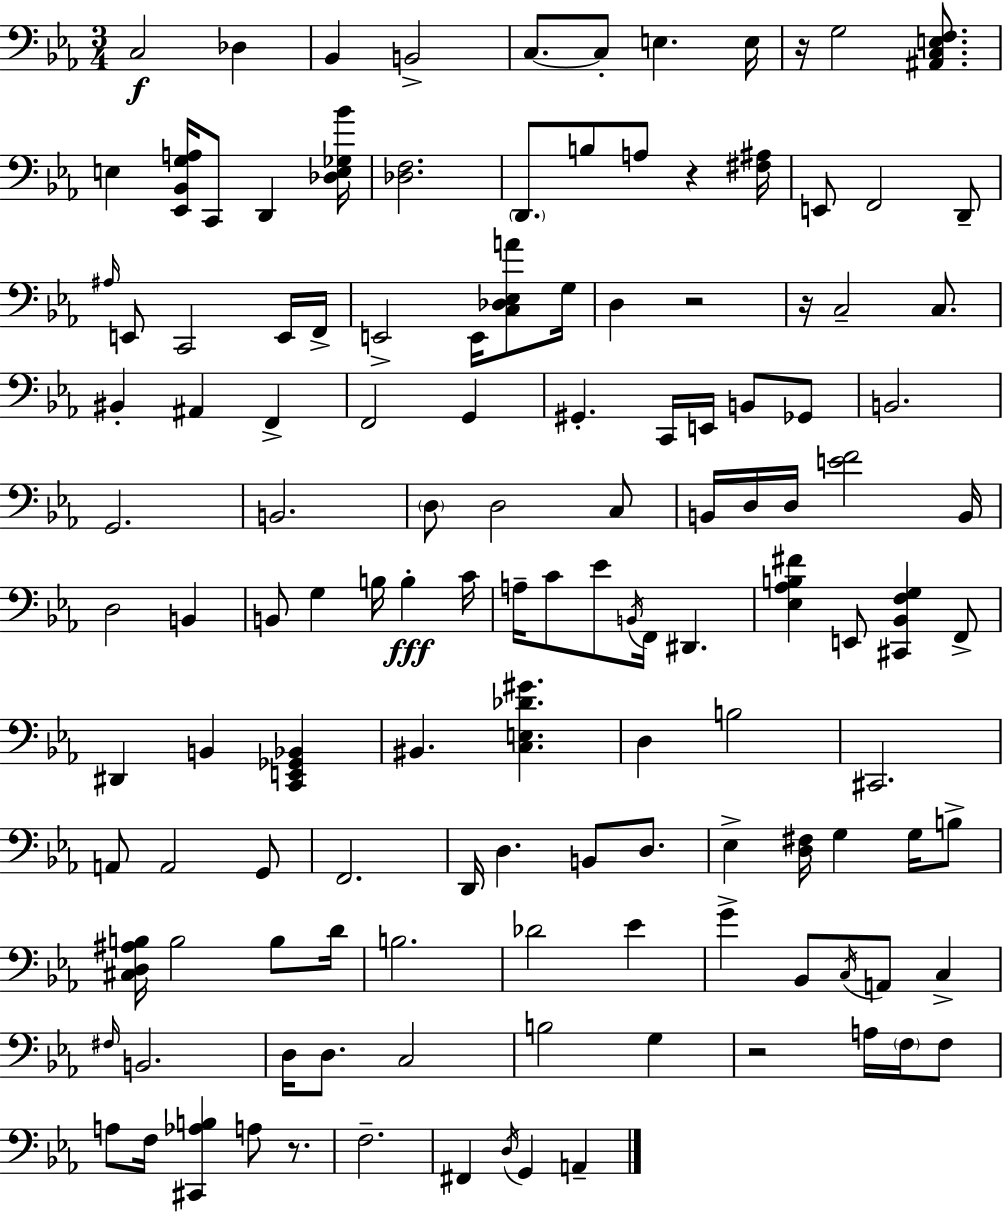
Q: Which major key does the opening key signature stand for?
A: Eb major